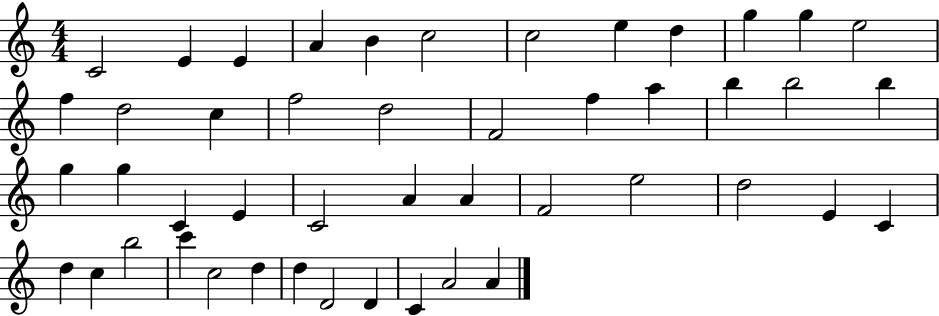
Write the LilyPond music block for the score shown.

{
  \clef treble
  \numericTimeSignature
  \time 4/4
  \key c \major
  c'2 e'4 e'4 | a'4 b'4 c''2 | c''2 e''4 d''4 | g''4 g''4 e''2 | \break f''4 d''2 c''4 | f''2 d''2 | f'2 f''4 a''4 | b''4 b''2 b''4 | \break g''4 g''4 c'4 e'4 | c'2 a'4 a'4 | f'2 e''2 | d''2 e'4 c'4 | \break d''4 c''4 b''2 | c'''4 c''2 d''4 | d''4 d'2 d'4 | c'4 a'2 a'4 | \break \bar "|."
}